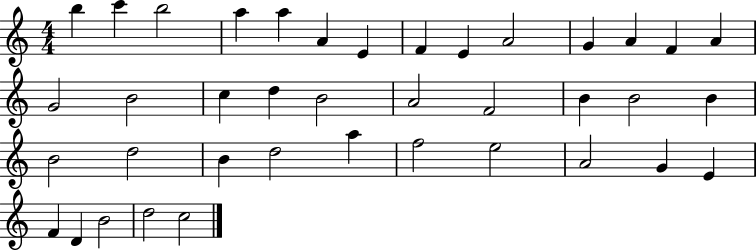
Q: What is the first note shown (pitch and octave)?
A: B5